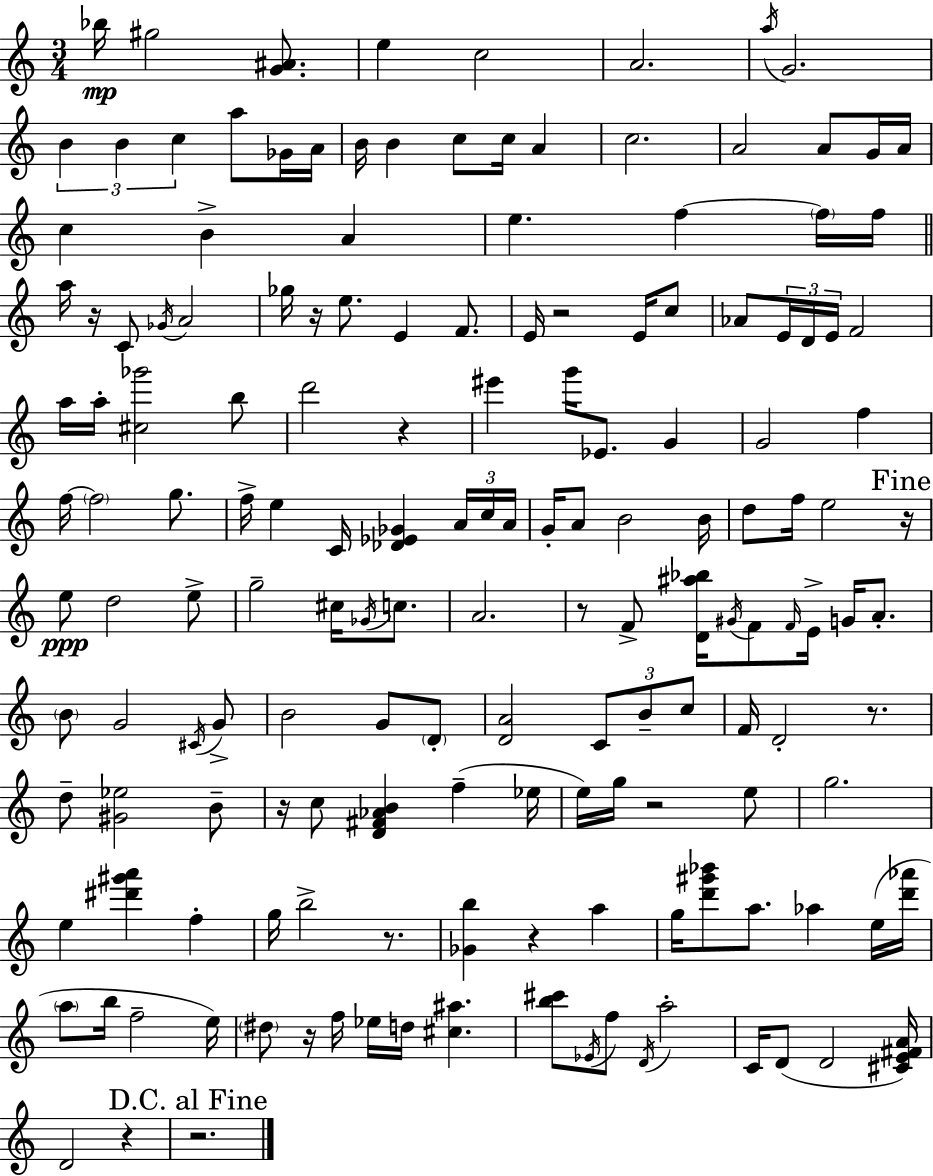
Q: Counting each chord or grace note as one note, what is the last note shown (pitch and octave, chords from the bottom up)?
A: D4